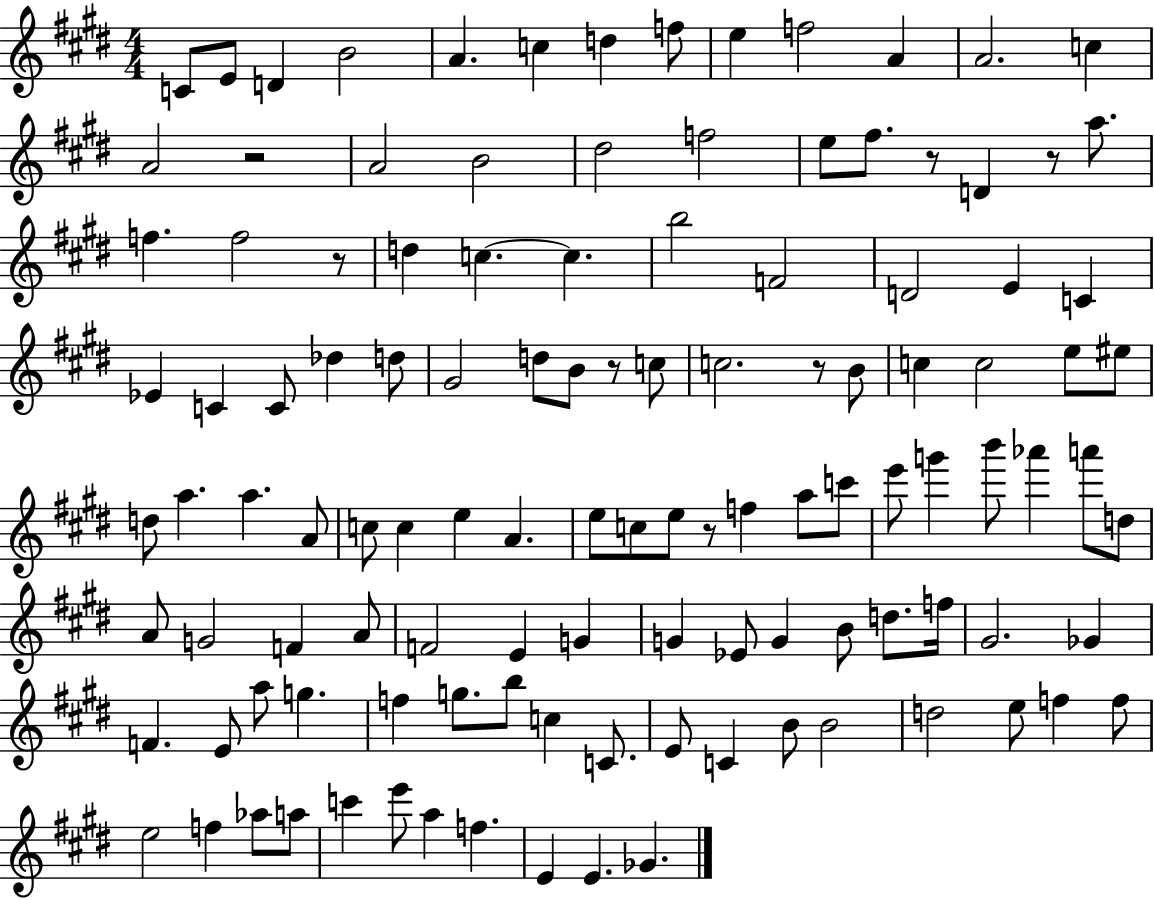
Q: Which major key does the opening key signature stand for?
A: E major